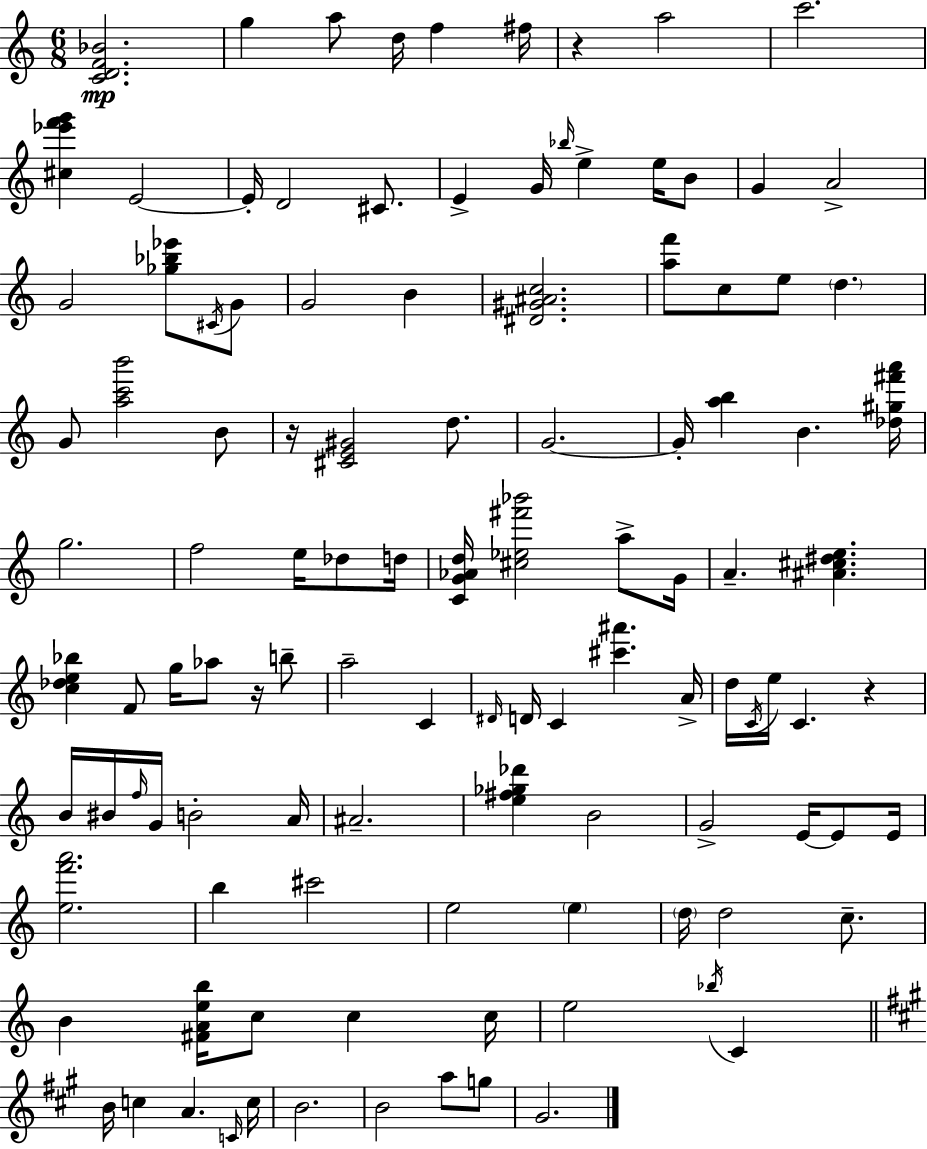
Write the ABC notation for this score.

X:1
T:
M:6/8
L:1/8
K:C
!mp![CDF_B]6 | g2 a d/2 f2 ^f/2 | z2 a4 | c'6 |
[^c_e'f'g']2 =E4- | .E/2 D4 ^C3/2 | !accent!E2 G/2 {_b/2} !accent!e2 e/2 =B | G2 !accent!A4 |
G4 [_g_b_e'] {/^C/2} =G | G4 B2 | [^D^G^Ac]6 | [af'] c e d3 |
G [ac'b']4 B | z/2 [^CE^G]4 d3/2 | G6- | .G/2 [ab]2 B3 [_d^g^f'a']/2 |
g6 | f4 e/2 _d =d/2 | [CG_Ad]/2 [^c_e^f'_b']4 !accent!=a G/2 | !tenuto!A3 [^A^c^de]3 |
[c_de_b]2 F g/2 _a z/2 !tenuto!=b | !tenuto!a4 C2 | {^D/2} =D/2 C2 [^c'^a']3 !accent!=A/2 | d/2 {/C/2} e/2 C3 z2 |
B/2 ^B/2 {f/2} G/2 .=B4 A/2 | !tenuto!^A6 | [e^f_g_d']2 B4 | !accent!G4 E/2- E E/2 |
[ef'a']6 | b2 ^c'4 | e4 e2 | d/2 d4 !tenuto!c3/2 |
B2 [^FAeb]/2 c c2 c/2 | e4 {/_b/2} C2 ||
K:A
B/2 =c2 A3 {=C/2} =c/2 | B6 | B4 a =g | G6 |]